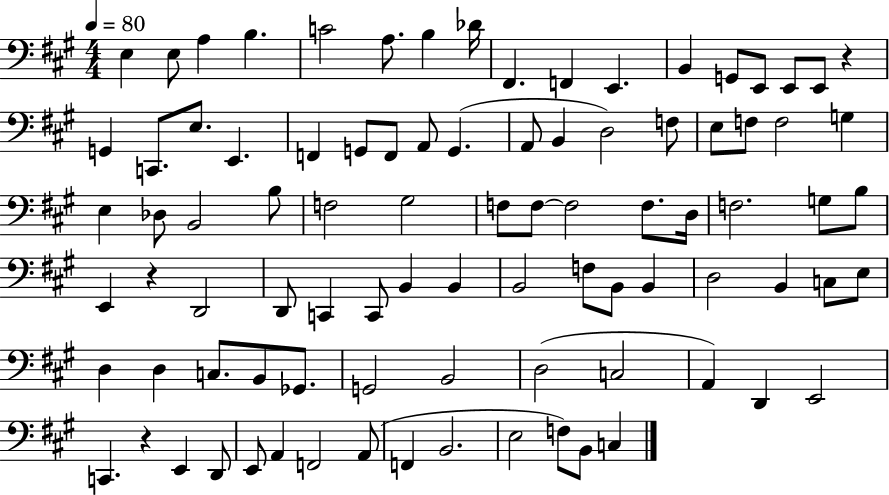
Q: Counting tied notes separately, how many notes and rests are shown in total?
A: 90